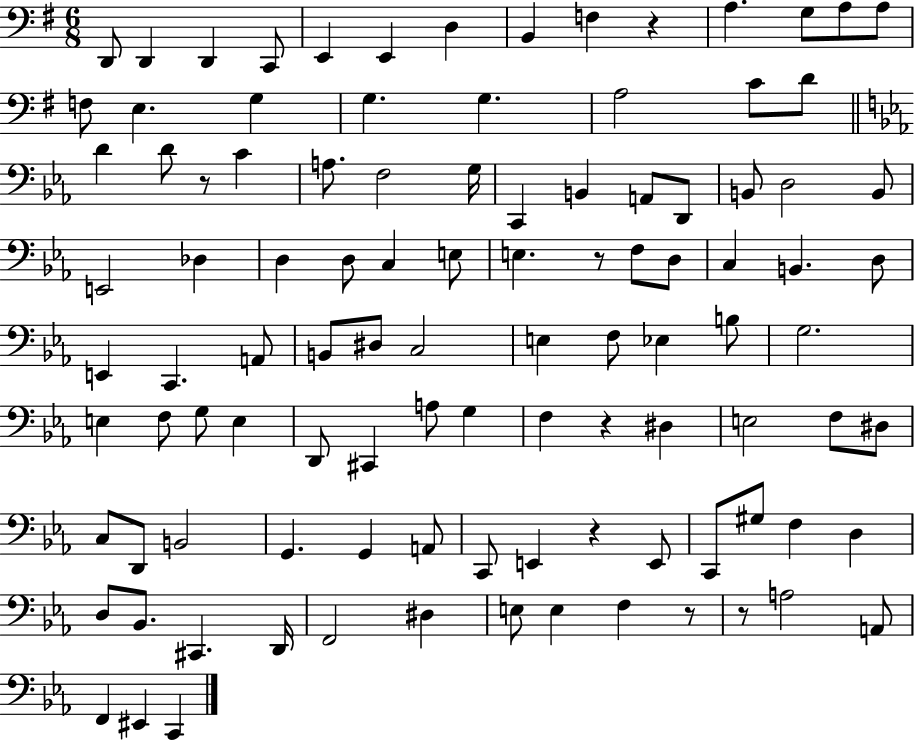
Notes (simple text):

D2/e D2/q D2/q C2/e E2/q E2/q D3/q B2/q F3/q R/q A3/q. G3/e A3/e A3/e F3/e E3/q. G3/q G3/q. G3/q. A3/h C4/e D4/e D4/q D4/e R/e C4/q A3/e. F3/h G3/s C2/q B2/q A2/e D2/e B2/e D3/h B2/e E2/h Db3/q D3/q D3/e C3/q E3/e E3/q. R/e F3/e D3/e C3/q B2/q. D3/e E2/q C2/q. A2/e B2/e D#3/e C3/h E3/q F3/e Eb3/q B3/e G3/h. E3/q F3/e G3/e E3/q D2/e C#2/q A3/e G3/q F3/q R/q D#3/q E3/h F3/e D#3/e C3/e D2/e B2/h G2/q. G2/q A2/e C2/e E2/q R/q E2/e C2/e G#3/e F3/q D3/q D3/e Bb2/e. C#2/q. D2/s F2/h D#3/q E3/e E3/q F3/q R/e R/e A3/h A2/e F2/q E#2/q C2/q